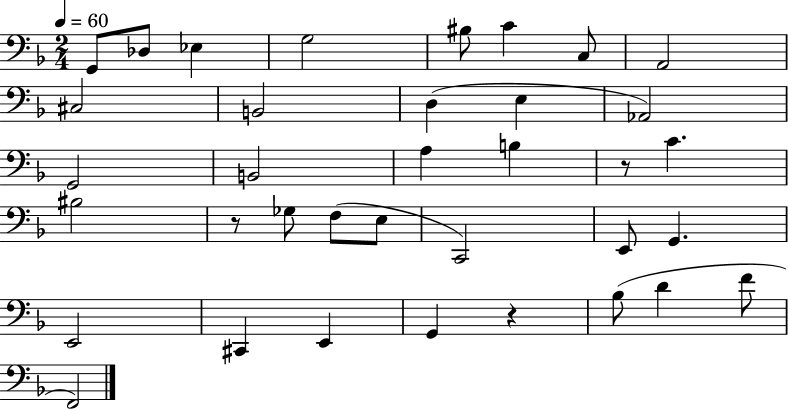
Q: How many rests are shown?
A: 3